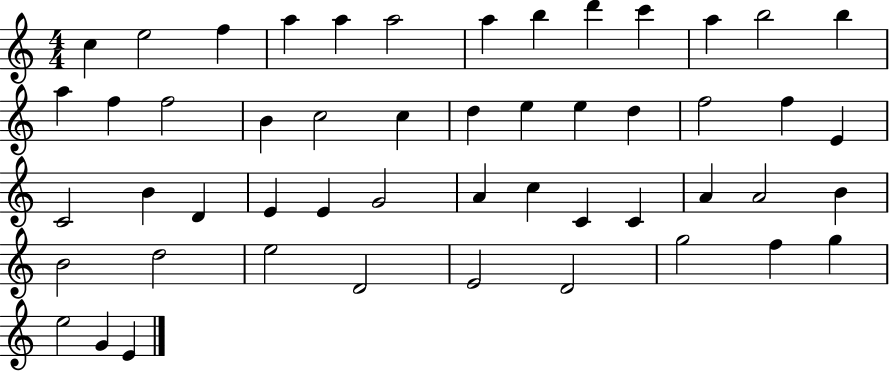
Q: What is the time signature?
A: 4/4